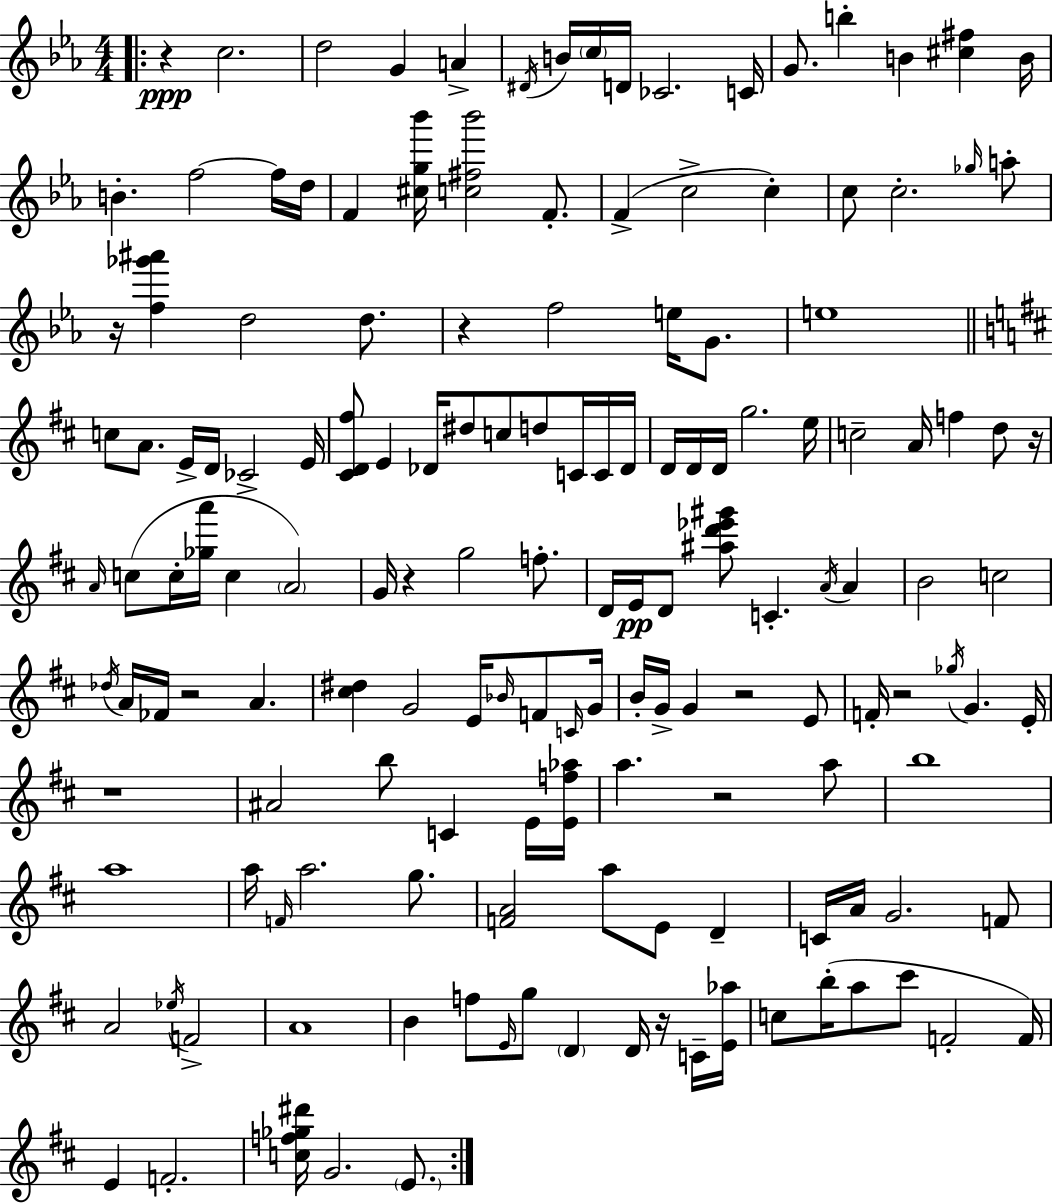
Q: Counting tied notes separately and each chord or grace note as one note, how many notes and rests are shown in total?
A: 153